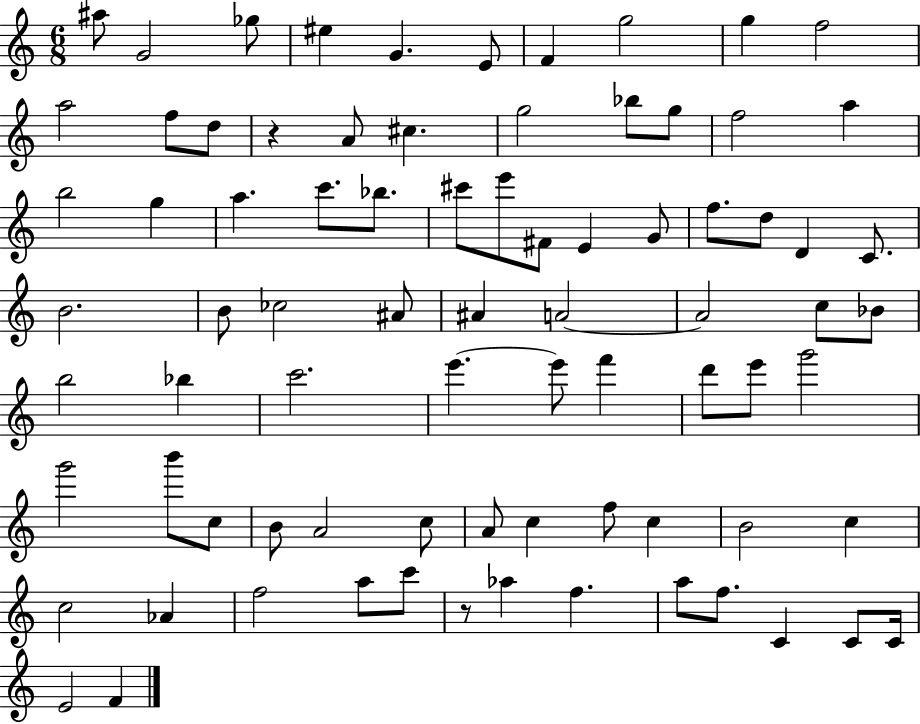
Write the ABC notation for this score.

X:1
T:
M:6/8
L:1/8
K:C
^a G4 _g | ^e2 G3 =E | F2 g4 | g2 f4 |
a4 f d | z2 A ^c3 | g4 _b g | f4 a2 |
b4 g2 | a3 c'3/2 _b3/2 | ^c' e' ^F E2 G | f3/2 d D2 C3/2 |
B6 | B _c4 ^A | ^A2 =A4- | A4 c _B |
b4 _b2 | c'6 | e'3- e' f'2 | d' e' g'4 |
g'4 b' c | B A4 c | A c2 f c2 | B4 c2 |
c4 _A2 | f4 a c' | z _a2 f3 | a f3/2 C2 C C/2 |
E4 F2 |]